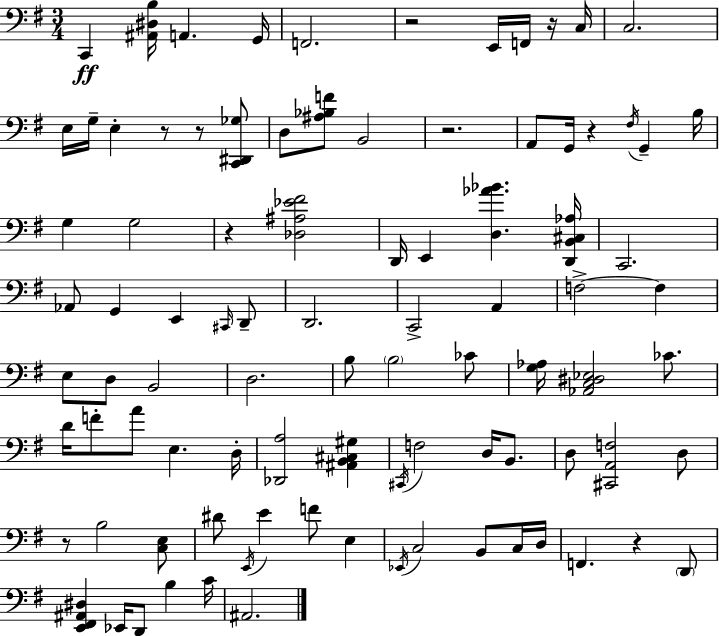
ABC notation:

X:1
T:
M:3/4
L:1/8
K:G clef=bass
!ff!C,,2 [^A,,^D,B,]/2 =A,,3 G,,/2 | =F,,6 | z4 E,,/2 =F,,/2 z/2 C,/2 | C,6 |
E,/2 !tenuto!G,/2 .E,2 z z [C,,^D,,_G,] | D, [^A,_B,=F] =B,,4 | z6 | A,, G,,/2 z2 {/F,/2} !tenuto!G,,2 B,/2 |
G,2 G,4 | z2 [_D,^A,_EF]4 | D,,/2 E,,2 [D,_A_B]3 [D,,=B,,^C,_A,]/2 | C,,6 |
_A,, G,,2 E,,2 {^C,,/2} !tenuto!D,, | D,,6 | !accent!C,,4 A,,2 | !accent!=F,4- =F,2 |
E, D, B,,4 | D,6 | B, B,4 _C | [G,_A,]/2 [_A,,C,^D,_E,]4 _C3/2 |
D/2 .=F A E,3 .D,/2 | [_D,,A,]4 [^A,,B,,^C,^G,]2 | {/^C,,/2} =F,4 D,/2 B,,3/2 | D, [^C,,A,,=F,]4 D, |
z B,4 [C,E,] | ^D {/E,,/2} E2 =F E,2 | {/_E,,/2} C,4 B,, C,/2 D,/2 | =F,,3 z2 D,, |
[E,,F,,^A,,^D,]2 _E,,/2 =D,, B,2 C/2 | ^A,,6 |]